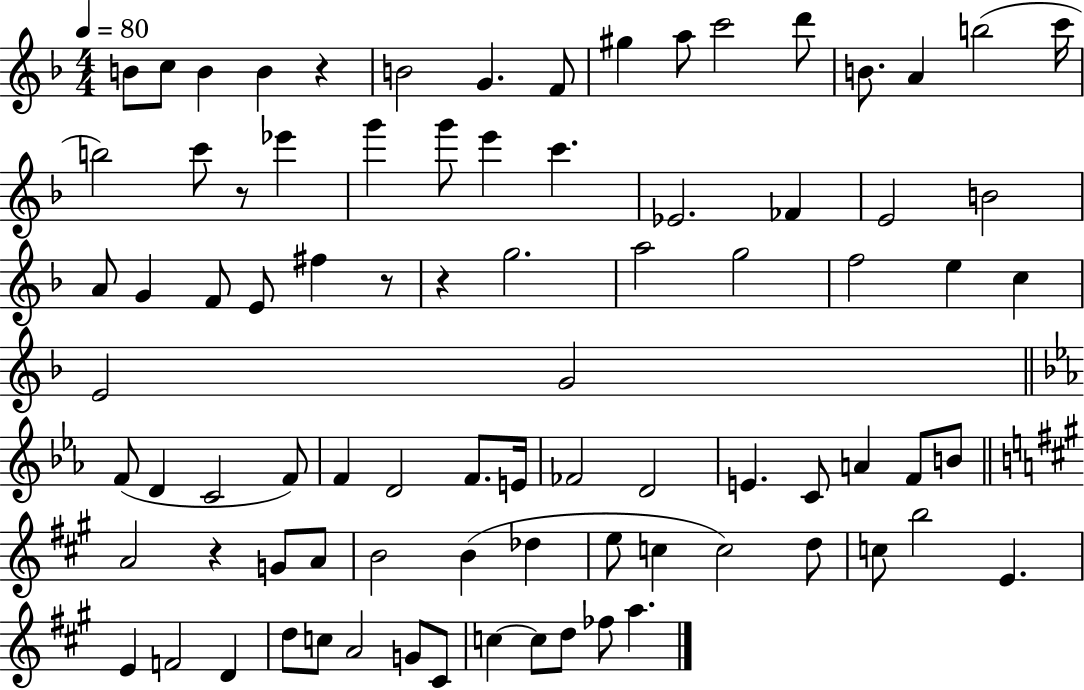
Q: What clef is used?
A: treble